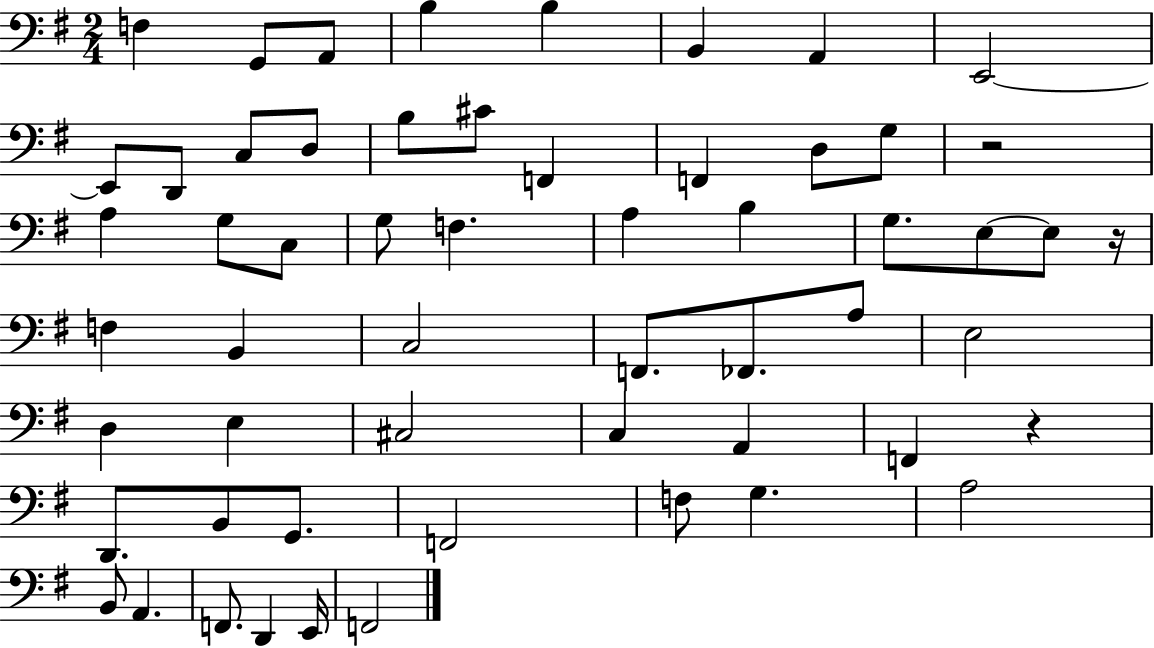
F3/q G2/e A2/e B3/q B3/q B2/q A2/q E2/h E2/e D2/e C3/e D3/e B3/e C#4/e F2/q F2/q D3/e G3/e R/h A3/q G3/e C3/e G3/e F3/q. A3/q B3/q G3/e. E3/e E3/e R/s F3/q B2/q C3/h F2/e. Fb2/e. A3/e E3/h D3/q E3/q C#3/h C3/q A2/q F2/q R/q D2/e. B2/e G2/e. F2/h F3/e G3/q. A3/h B2/e A2/q. F2/e. D2/q E2/s F2/h